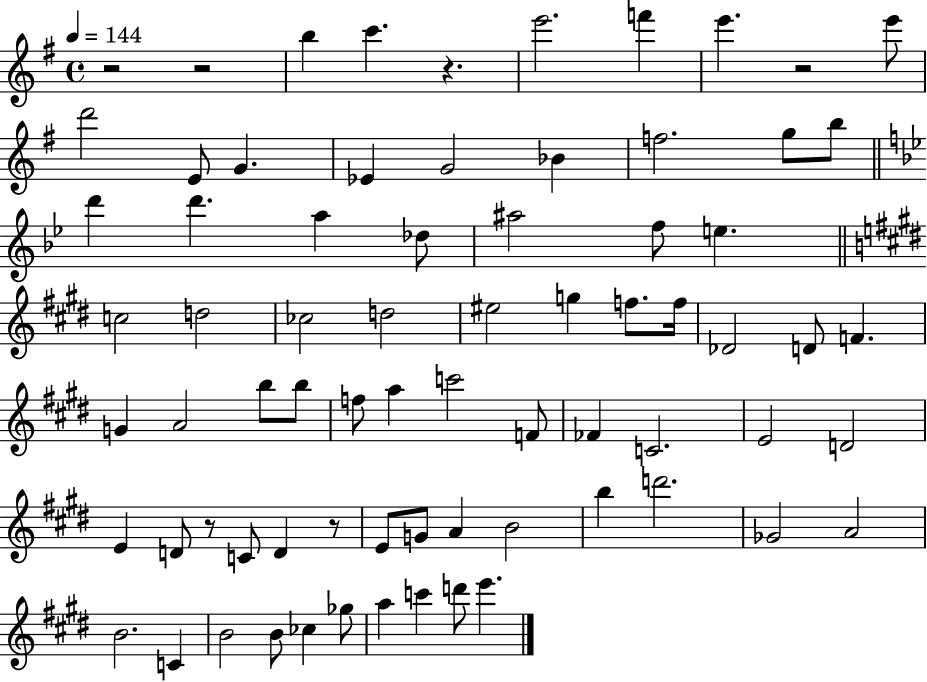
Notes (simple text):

R/h R/h B5/q C6/q. R/q. E6/h. F6/q E6/q. R/h E6/e D6/h E4/e G4/q. Eb4/q G4/h Bb4/q F5/h. G5/e B5/e D6/q D6/q. A5/q Db5/e A#5/h F5/e E5/q. C5/h D5/h Cb5/h D5/h E#5/h G5/q F5/e. F5/s Db4/h D4/e F4/q. G4/q A4/h B5/e B5/e F5/e A5/q C6/h F4/e Fb4/q C4/h. E4/h D4/h E4/q D4/e R/e C4/e D4/q R/e E4/e G4/e A4/q B4/h B5/q D6/h. Gb4/h A4/h B4/h. C4/q B4/h B4/e Cb5/q Gb5/e A5/q C6/q D6/e E6/q.